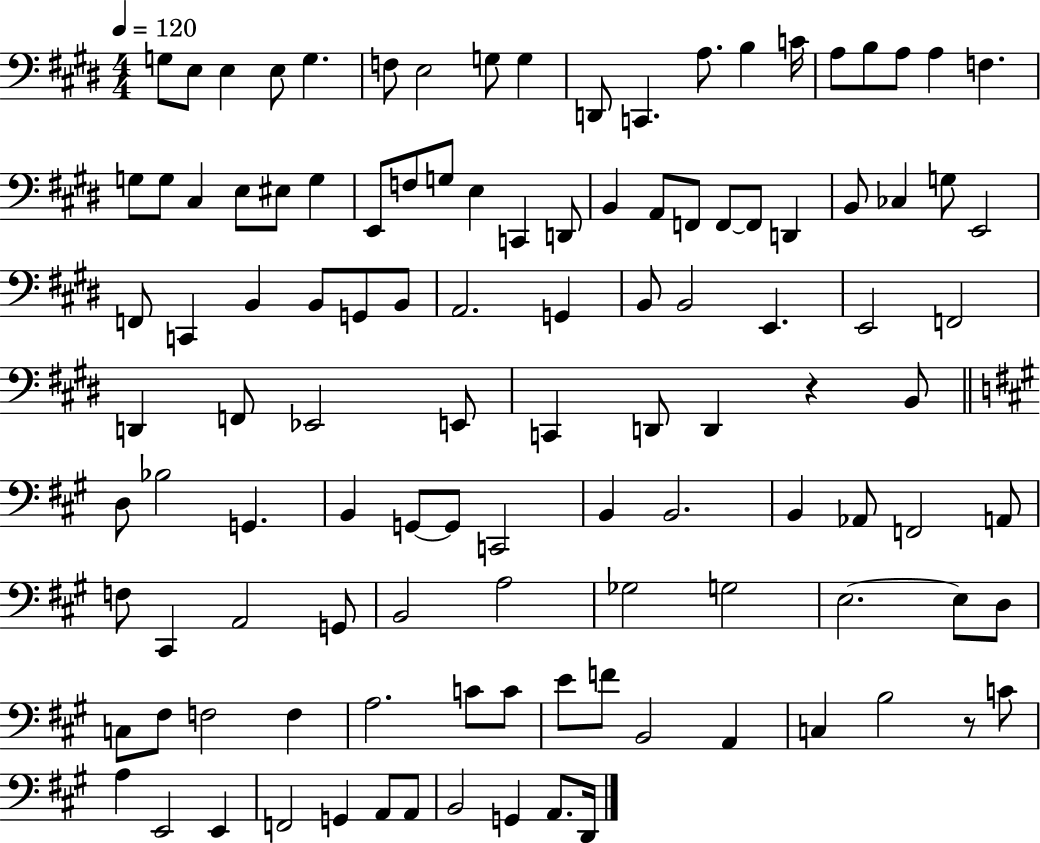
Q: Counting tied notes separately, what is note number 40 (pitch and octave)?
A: G3